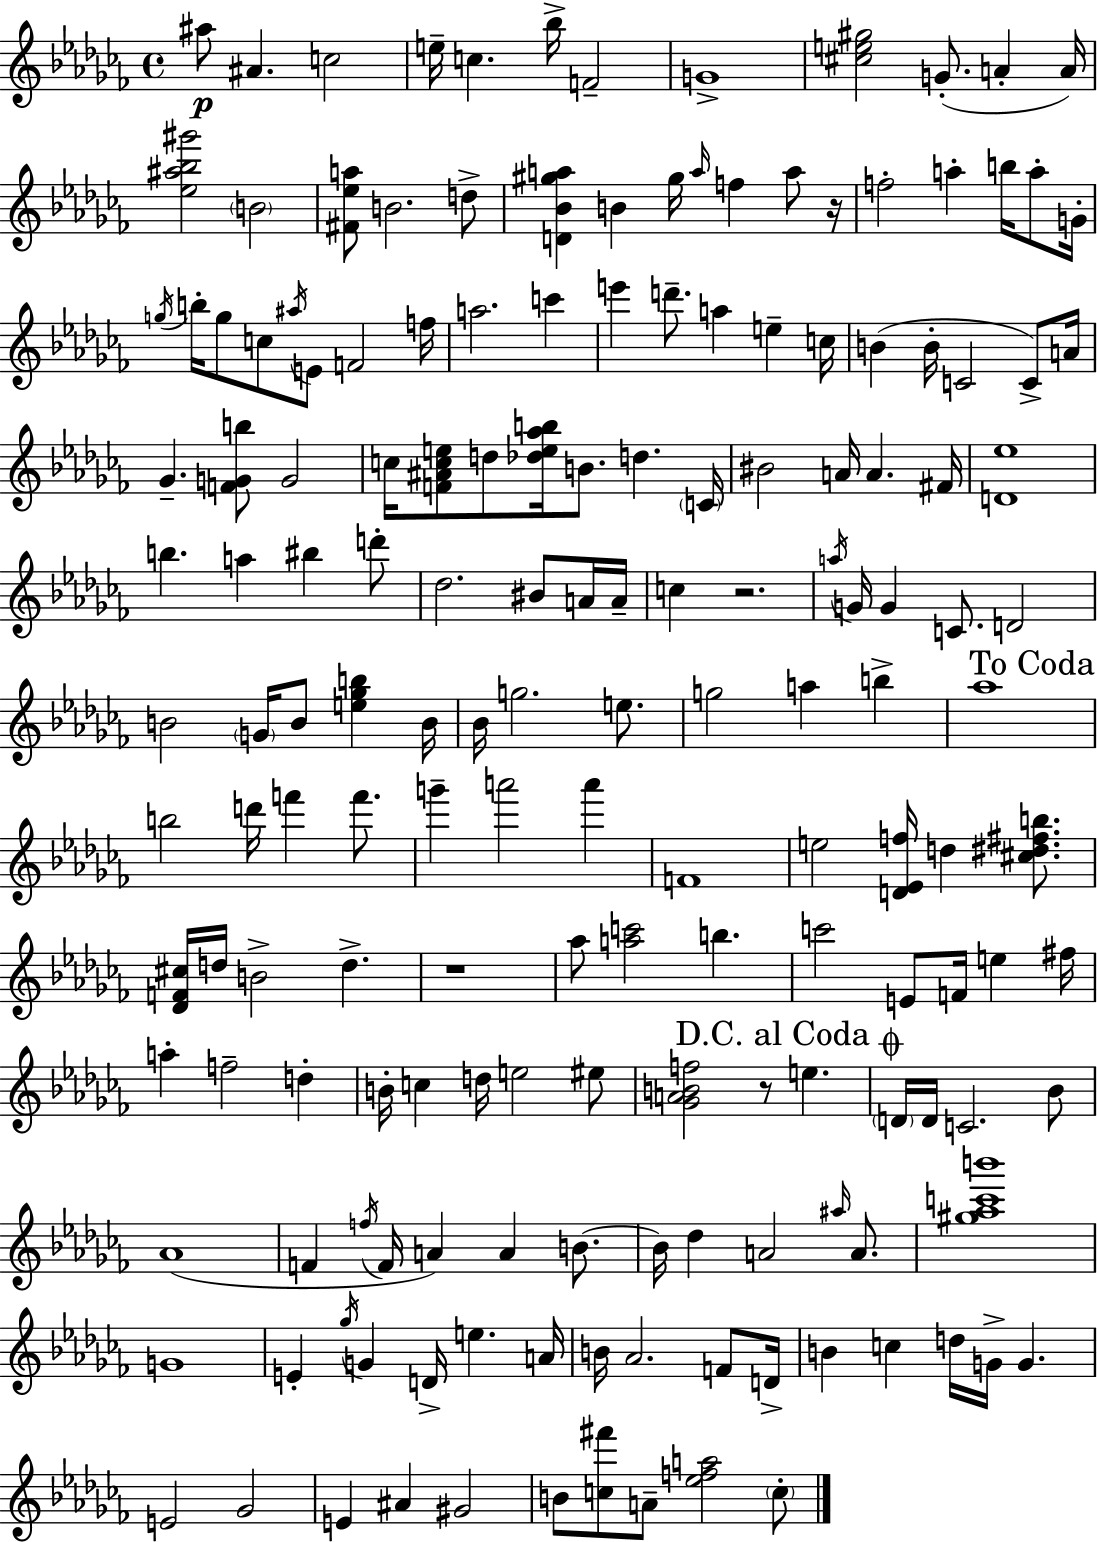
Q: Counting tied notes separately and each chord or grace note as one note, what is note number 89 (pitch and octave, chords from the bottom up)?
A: Ab5